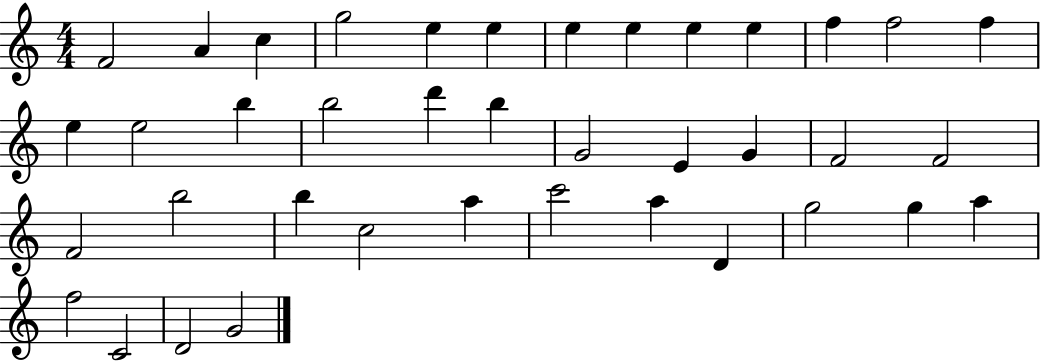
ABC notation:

X:1
T:
M:4/4
L:1/8
K:C
F4 A2 c2 | g4 e2 e2 | e2 e2 e2 e2 | f2 f4 f2 |
e2 e4 b2 | b4 d'2 b2 | G4 E2 G2 | F4 F4 |
F4 b4 | b2 c4 a2 | c'4 a2 D2 | g4 g2 a2 |
f4 C4 | D4 G4 |]